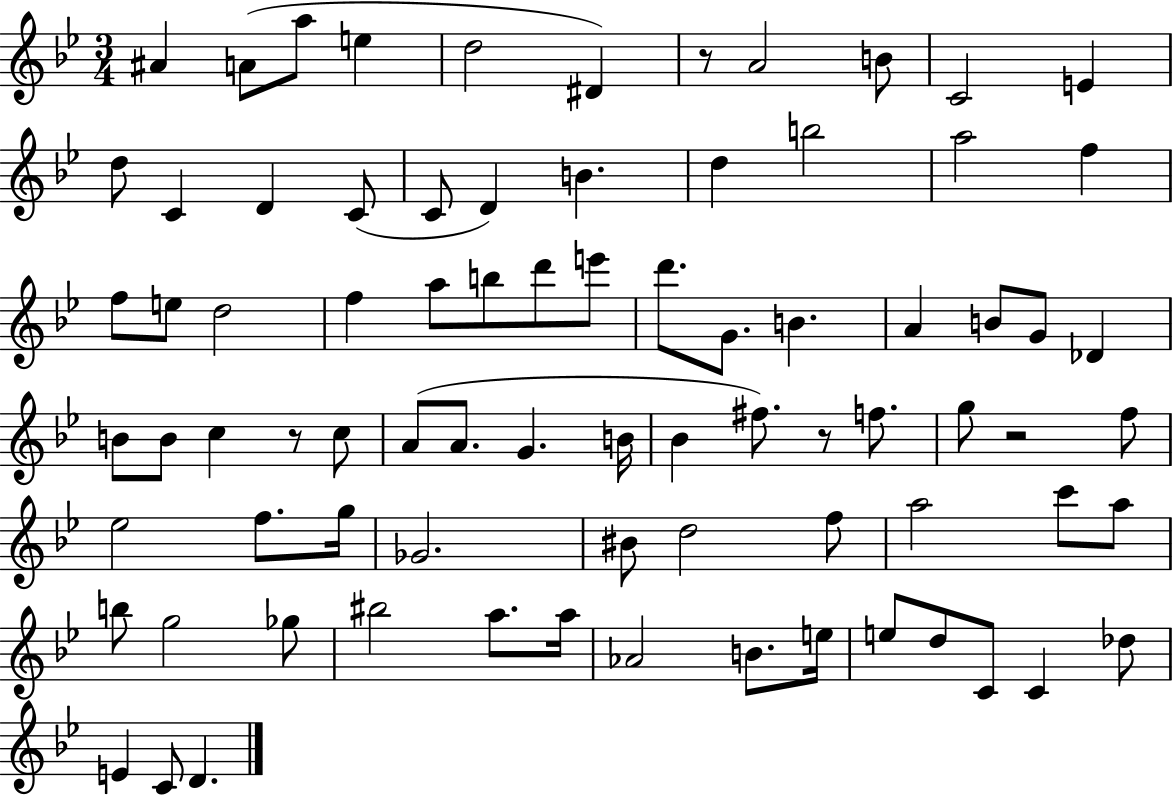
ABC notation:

X:1
T:
M:3/4
L:1/8
K:Bb
^A2 (=A =a =e2 | d4 ^D2) | z A4 =B | C4 =E2 |
d C2 D2 (C | C D2) =B3 | d2 =b4 | a4 f2 |
f =e d4 | f2 a =b d' =e' | d'3/2 G3/2 =B3 | A2 =B G _D2 |
=B =B c2 z c | (A A3/2 G3 =B/2 | B2 ^f3/2) z =f3/2 | g z4 f |
e4 f3/2 g/2 | _G6 | ^B d4 f | a4 c' a |
=b g4 _g | ^b4 a3/2 a/2 | _A4 =B3/2 =e/2 | =e d C C2 _d |
=E2 C D3 |]